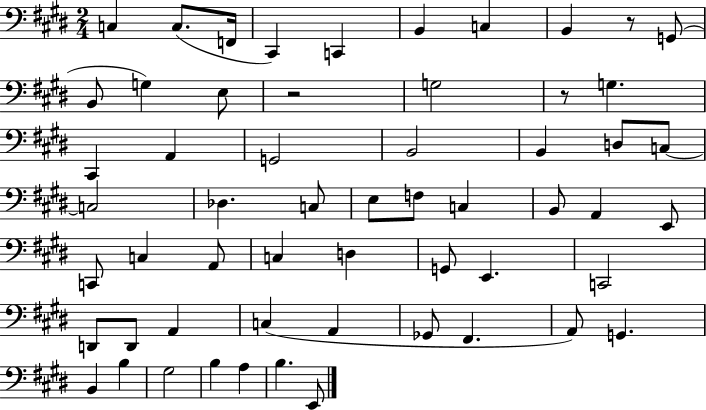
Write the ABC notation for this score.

X:1
T:
M:2/4
L:1/8
K:E clef=bass
=C,2 (=C,3/2 =F,,/2 | C,,2) =C,,2 | B,,2 =C,2 | B,,2 z (=G,, |
B,, =G,2) E, | z4 | =G,4 | z =G,3 |
C,,2 A,,2 | =G,,4 | B,,4 | B,,2 =D, =C,- |
=C,4 | _D,3 =C, | E, =F, =C,2 | B,, A,,2 E,, |
=C,, =C,2 A,, | =C,2 =D,2 | =G,, E,,3 | =C,,4 |
=D,, =D,, A,,2 | (=C,2 A,,2 | _G,, F,,3 | A,,) =G,,3 |
B,,2 B,2 | G,4 | B,2 A,2 | B,3 E,, |]